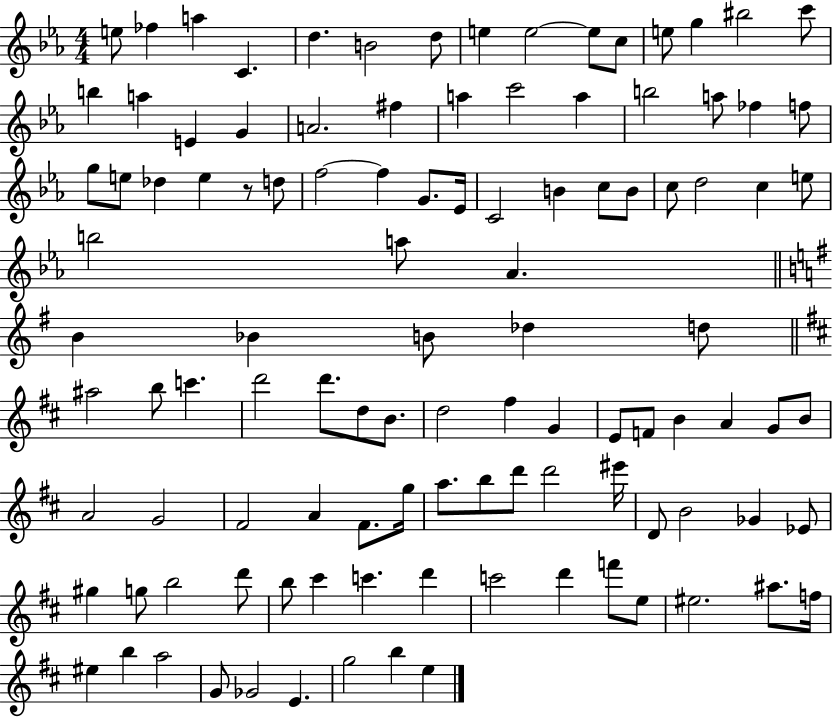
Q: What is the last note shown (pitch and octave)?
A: E5